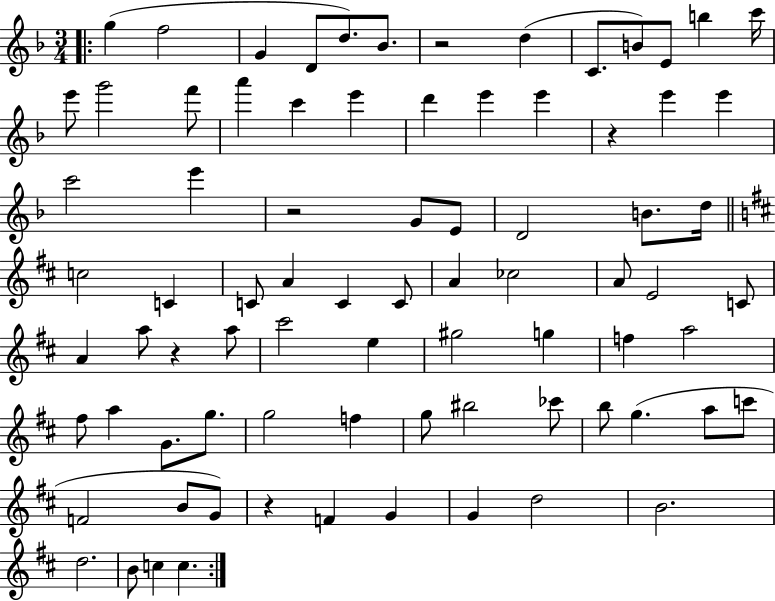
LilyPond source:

{
  \clef treble
  \numericTimeSignature
  \time 3/4
  \key f \major
  \repeat volta 2 { \bar ".|:" g''4( f''2 | g'4 d'8 d''8.) bes'8. | r2 d''4( | c'8. b'8) e'8 b''4 c'''16 | \break e'''8 g'''2 f'''8 | a'''4 c'''4 e'''4 | d'''4 e'''4 e'''4 | r4 e'''4 e'''4 | \break c'''2 e'''4 | r2 g'8 e'8 | d'2 b'8. d''16 | \bar "||" \break \key d \major c''2 c'4 | c'8 a'4 c'4 c'8 | a'4 ces''2 | a'8 e'2 c'8 | \break a'4 a''8 r4 a''8 | cis'''2 e''4 | gis''2 g''4 | f''4 a''2 | \break fis''8 a''4 g'8. g''8. | g''2 f''4 | g''8 bis''2 ces'''8 | b''8 g''4.( a''8 c'''8 | \break f'2 b'8 g'8) | r4 f'4 g'4 | g'4 d''2 | b'2. | \break d''2. | b'8 c''4 c''4. | }
}